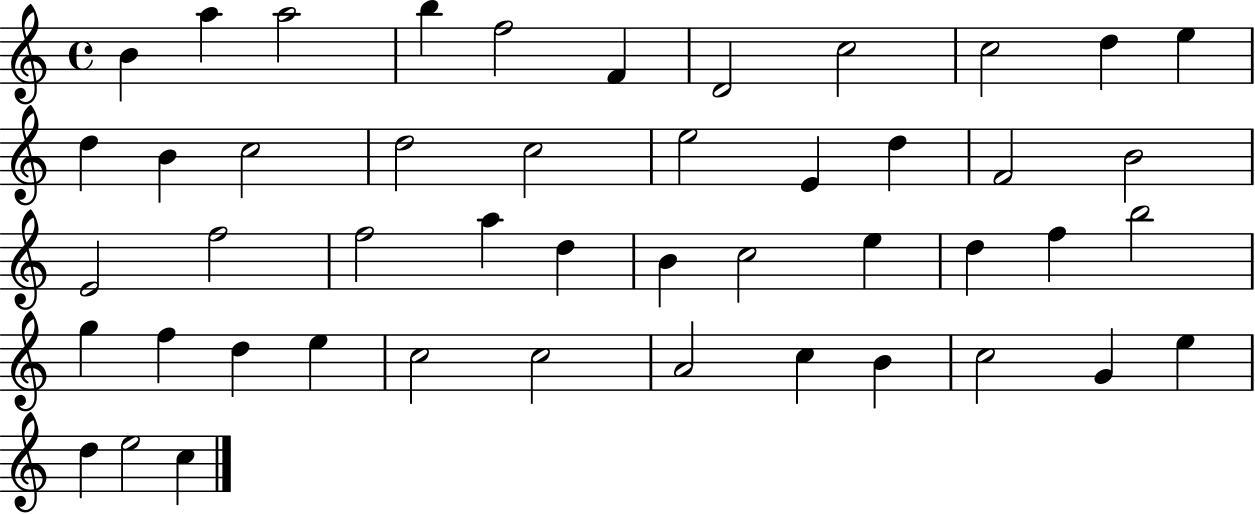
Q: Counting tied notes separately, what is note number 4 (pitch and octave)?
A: B5